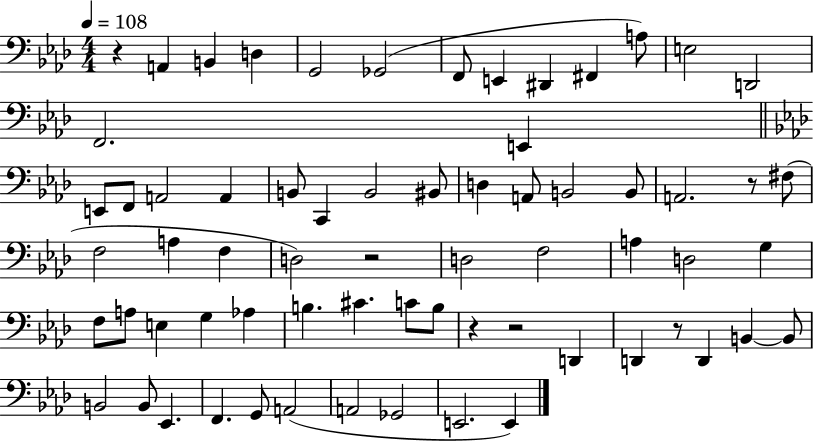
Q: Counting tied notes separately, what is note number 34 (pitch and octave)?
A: F3